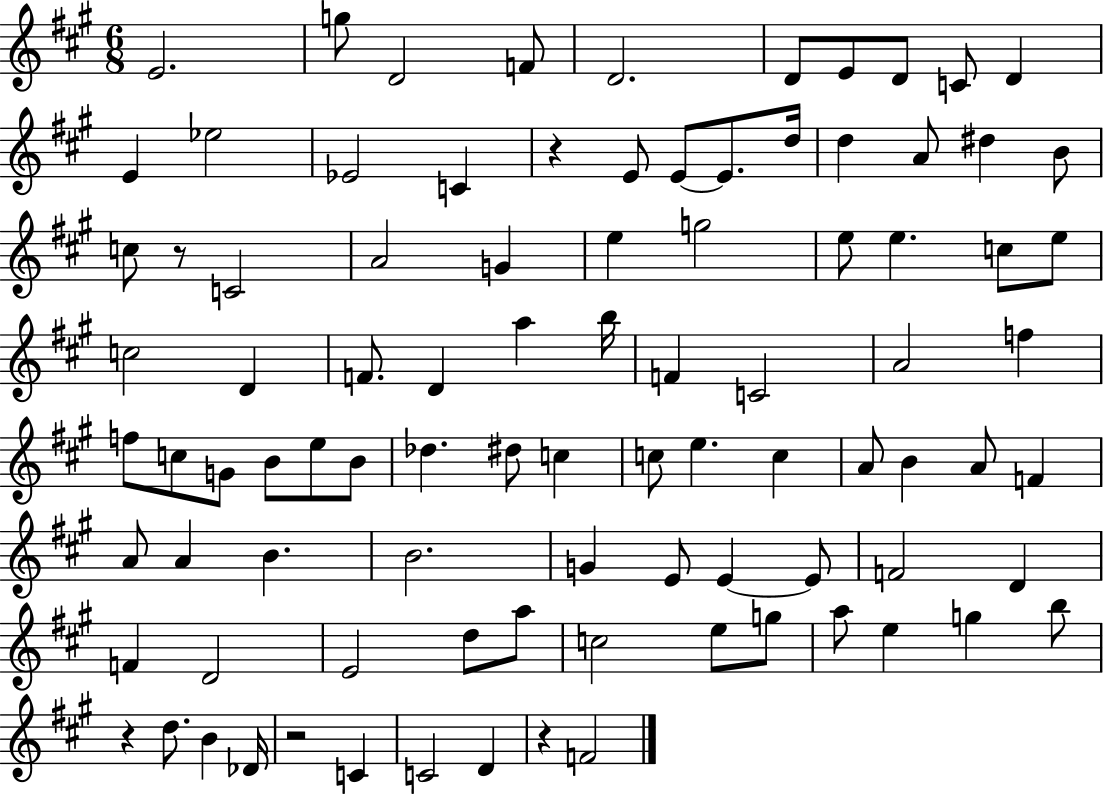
{
  \clef treble
  \numericTimeSignature
  \time 6/8
  \key a \major
  e'2. | g''8 d'2 f'8 | d'2. | d'8 e'8 d'8 c'8 d'4 | \break e'4 ees''2 | ees'2 c'4 | r4 e'8 e'8~ e'8. d''16 | d''4 a'8 dis''4 b'8 | \break c''8 r8 c'2 | a'2 g'4 | e''4 g''2 | e''8 e''4. c''8 e''8 | \break c''2 d'4 | f'8. d'4 a''4 b''16 | f'4 c'2 | a'2 f''4 | \break f''8 c''8 g'8 b'8 e''8 b'8 | des''4. dis''8 c''4 | c''8 e''4. c''4 | a'8 b'4 a'8 f'4 | \break a'8 a'4 b'4. | b'2. | g'4 e'8 e'4~ e'8 | f'2 d'4 | \break f'4 d'2 | e'2 d''8 a''8 | c''2 e''8 g''8 | a''8 e''4 g''4 b''8 | \break r4 d''8. b'4 des'16 | r2 c'4 | c'2 d'4 | r4 f'2 | \break \bar "|."
}